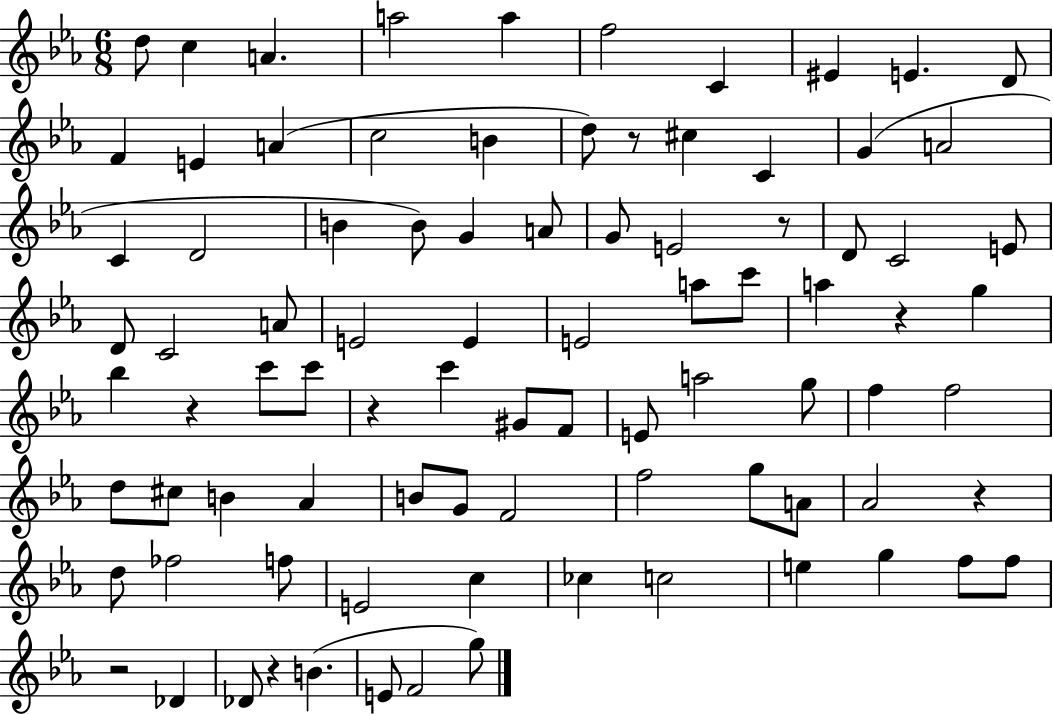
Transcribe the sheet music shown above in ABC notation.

X:1
T:
M:6/8
L:1/8
K:Eb
d c2 =A3 | =a4 =a2 | f4 C2 | ^E2 =E3 D |
F2 =E2 (=A2 | c4 =B2 | d) z ^c2 =C2 | (G2 =A4 |
C2 D4 | =B2 =B) G2 =A | G =E4 z | D C4 =E |
D C4 =A | =E4 =E2 | =E4 =a c' | =a2 z2 g2 |
b2 z2 c' c' | z2 c'2 ^G F | =E =a4 g | f2 f4 |
d ^c =B2 A2 | =B G F4 | f4 g =A | A4 z2 |
d _f4 =f | =E4 c2 | _c2 =c4 | =e2 g2 f f |
z4 _D2 | _D z2 (=B3 | =E F4 g) |]